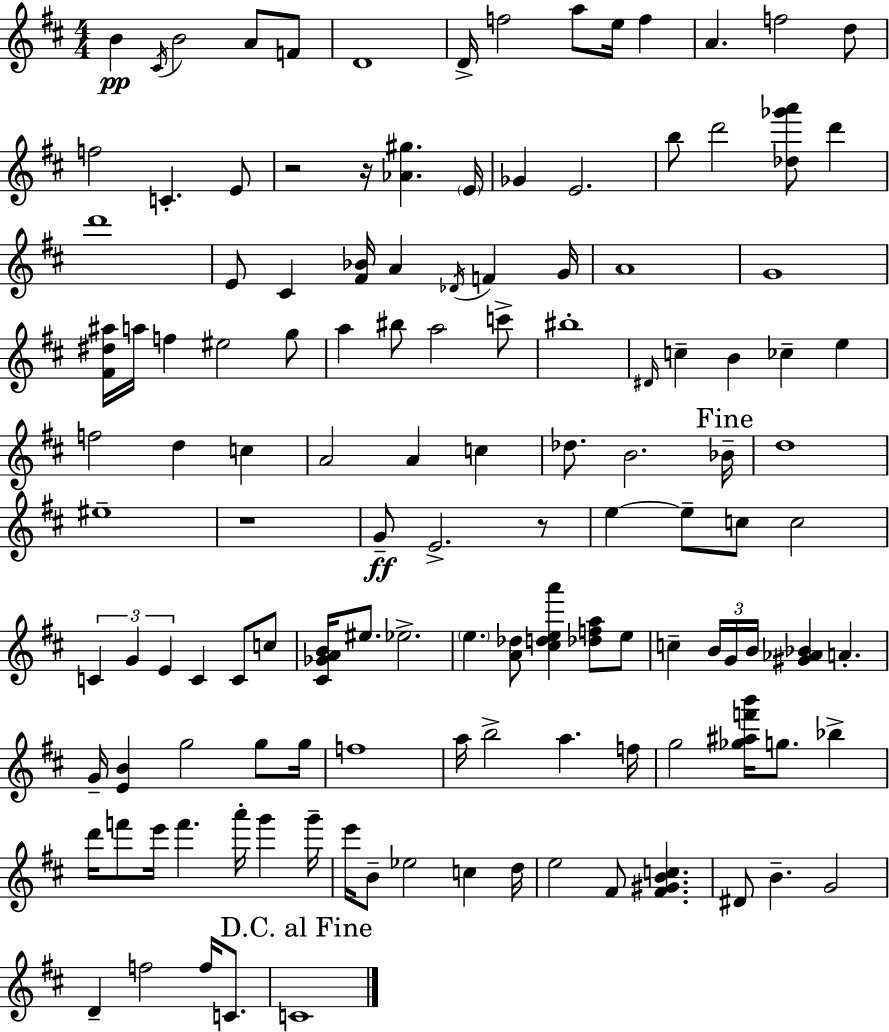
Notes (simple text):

B4/q {C#4/s} B4/h A4/e F4/e D4/w D4/s F5/h A5/e E5/s F5/q A4/q. F5/h D5/e F5/h C4/q. E4/e R/h R/s [Ab4,G#5]/q. E4/s Gb4/q E4/h. B5/e D6/h [Db5,Gb6,A6]/e D6/q D6/w E4/e C#4/q [F#4,Bb4]/s A4/q {Db4/s} F4/q G4/s A4/w G4/w [F#4,D#5,A#5]/s A5/s F5/q E#5/h G5/e A5/q B#5/e A5/h C6/e B#5/w {D#4/s} C5/q B4/q Cb5/q E5/q F5/h D5/q C5/q A4/h A4/q C5/q Db5/e. B4/h. Bb4/s D5/w E#5/w R/w G4/e E4/h. R/e E5/q E5/e C5/e C5/h 3(C4/q G4/q E4/q) C4/q C4/e C5/e [C#4,Gb4,A4,B4]/s E#5/e. Eb5/h. E5/q. [A4,Db5]/e [C#5,D5,E5,A6]/q [Db5,F5,A5]/e E5/e C5/q 3(B4/s G4/s B4/s) [G#4,Ab4,Bb4]/q A4/q. G4/s [E4,B4]/q G5/h G5/e G5/s F5/w A5/s B5/h A5/q. F5/s G5/h [Gb5,A#5,F6,B6]/s G5/e. Bb5/q D6/s F6/e E6/s F6/q. A6/s G6/q G6/s E6/s B4/e Eb5/h C5/q D5/s E5/h F#4/e [F#4,G#4,B4,C5]/q. D#4/e B4/q. G4/h D4/q F5/h F5/s C4/e. C4/w